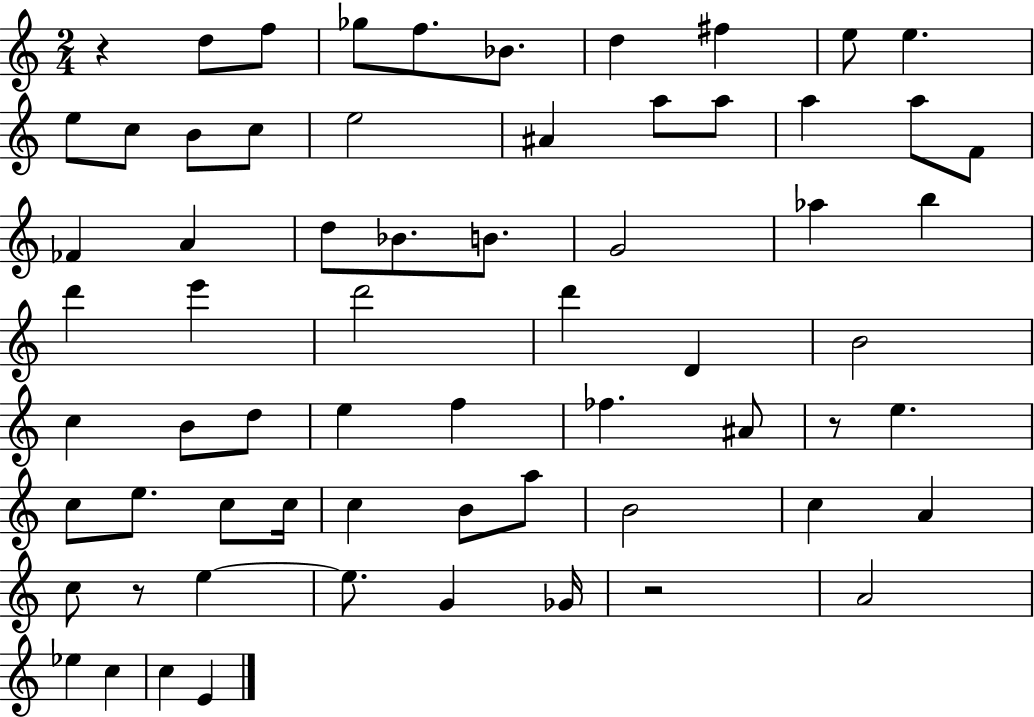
R/q D5/e F5/e Gb5/e F5/e. Bb4/e. D5/q F#5/q E5/e E5/q. E5/e C5/e B4/e C5/e E5/h A#4/q A5/e A5/e A5/q A5/e F4/e Fb4/q A4/q D5/e Bb4/e. B4/e. G4/h Ab5/q B5/q D6/q E6/q D6/h D6/q D4/q B4/h C5/q B4/e D5/e E5/q F5/q Fb5/q. A#4/e R/e E5/q. C5/e E5/e. C5/e C5/s C5/q B4/e A5/e B4/h C5/q A4/q C5/e R/e E5/q E5/e. G4/q Gb4/s R/h A4/h Eb5/q C5/q C5/q E4/q